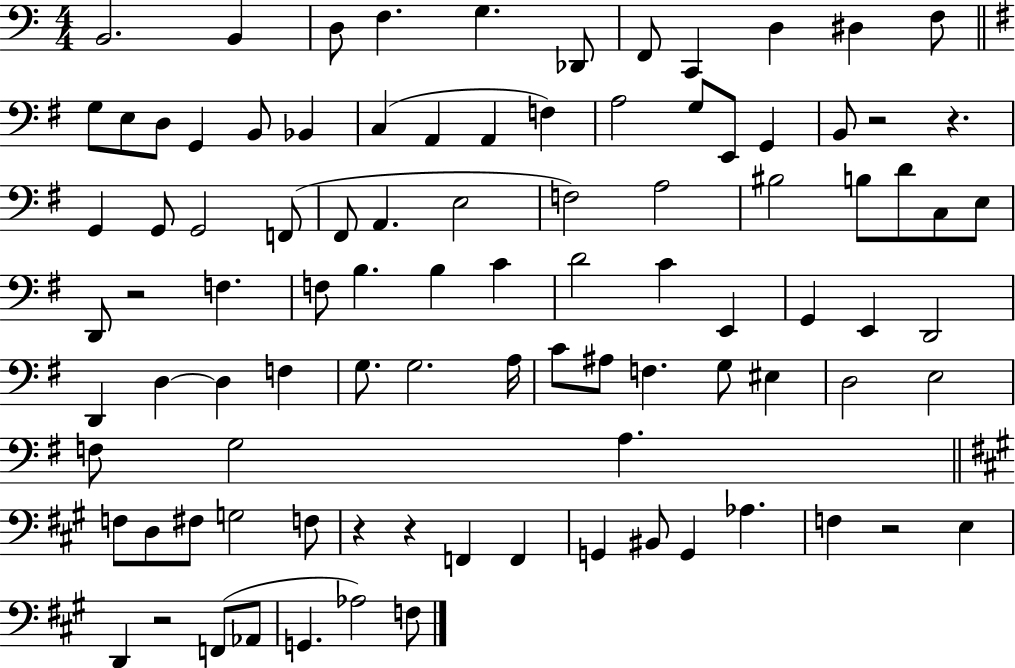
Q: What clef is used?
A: bass